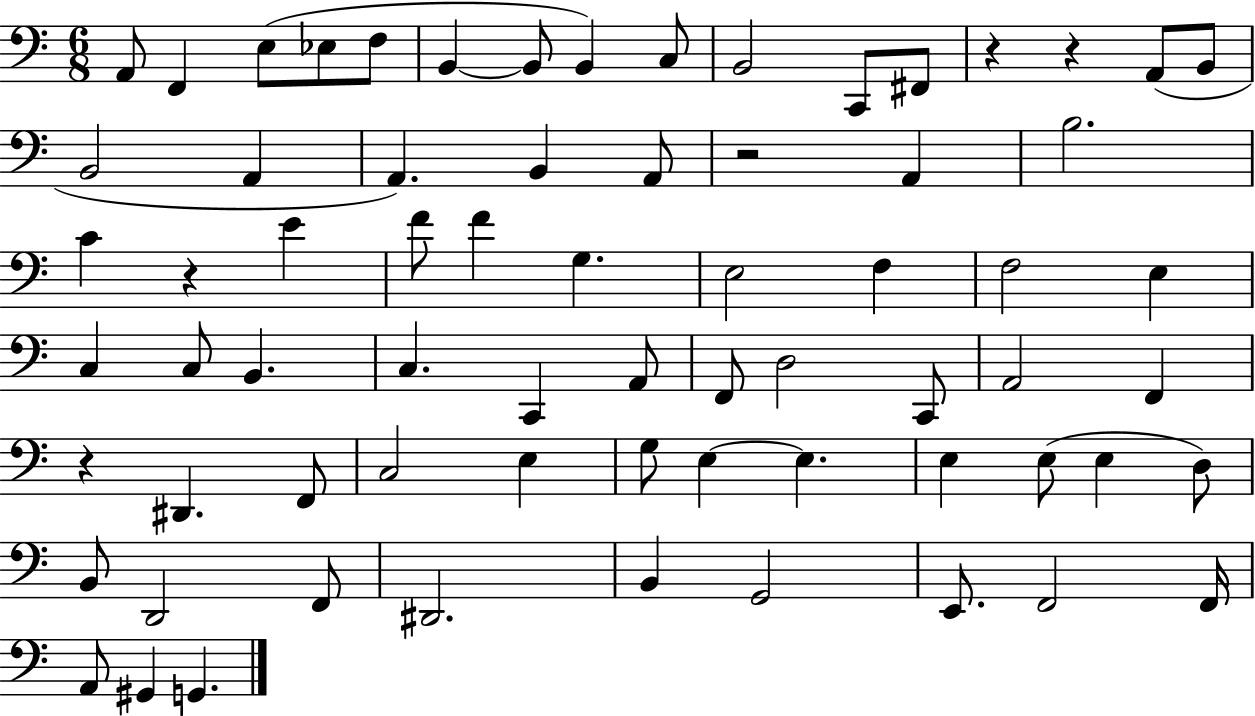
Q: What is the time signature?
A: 6/8